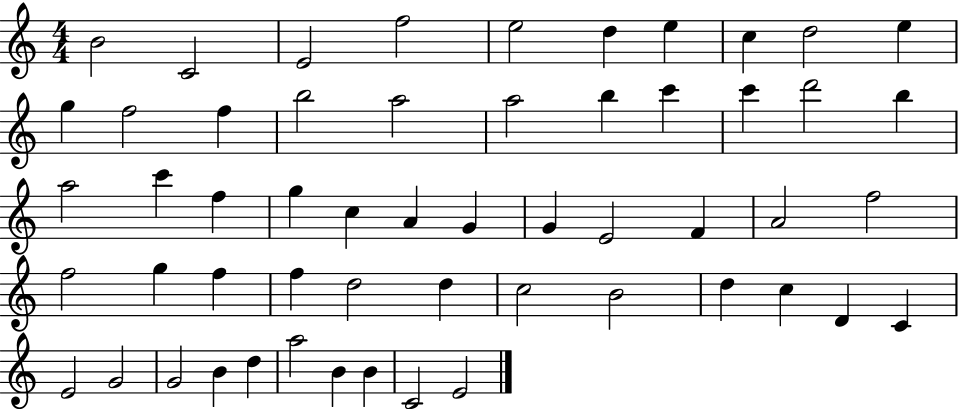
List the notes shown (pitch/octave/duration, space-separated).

B4/h C4/h E4/h F5/h E5/h D5/q E5/q C5/q D5/h E5/q G5/q F5/h F5/q B5/h A5/h A5/h B5/q C6/q C6/q D6/h B5/q A5/h C6/q F5/q G5/q C5/q A4/q G4/q G4/q E4/h F4/q A4/h F5/h F5/h G5/q F5/q F5/q D5/h D5/q C5/h B4/h D5/q C5/q D4/q C4/q E4/h G4/h G4/h B4/q D5/q A5/h B4/q B4/q C4/h E4/h